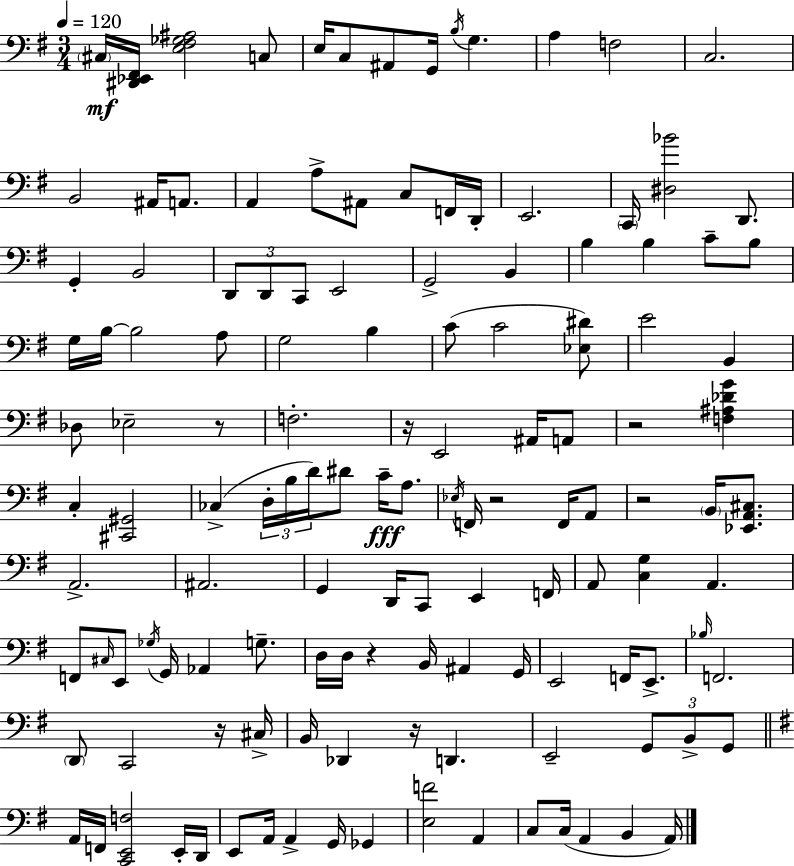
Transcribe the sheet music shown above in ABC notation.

X:1
T:
M:3/4
L:1/8
Q:1/4=120
K:Em clef=bass
!mf!^C,/2 [^D,,_E,,F,,]/2 [=E,F,_G,^A,]4 =C, | E,/2 C, ^A,, G,,/2 {/B,/2} G,3 | A,2 =F,4 | C,6 |
B,,4 ^A,,/2 =A,,3/2 | A,,2 !accent!A, ^A,, C, =F,,/2 .D,,/2 | E,,6 | C,,/2 [^D,_B]4 =D,,3/2 |
.G,,2 B,,4 | (3D,, D,, C,, E,,4 | !accent!G,,4 B,,2 | B,2 B,2 !tenuto!C B, |
G,/2 B,/2- B,4 A, | G,4 B,2 | (C C4 [_E,^D]) | E4 B,,2 |
_D, !tenuto!_E,4 z | .=F,6 | z/2 E,,4 ^A,,/2 =A,, | z4 [=F,^A,_DG]2 |
.C,2 [^C,,^G,,]4 | (!accent!_C,2 (3.D,/2 B,/2 D/2) ^D !fff!!tenuto!=C/2 A,3/2 | {/_E,/2} =F,,/2 z4 =F,,/2 A,, | z4 B,,/2 [_E,,A,,^C,]3/2 |
!accent!A,,6 | ^A,,6 | G,,2 D,,/2 C,, E,,2 =F,,/2 | A,, [C,G,]2 A,,3 |
=F,, {^C,/2} E,, {/_G,/2} =G,,/2 _A,,2 !tenuto!=G,3/2 | D,/2 D,/2 z2 B,,/2 ^A,,2 G,,/2 | E,,4 =F,,/2 !accent!E,,3/2 | {_B,/2} =F,,6 |
D,, C,,4 z/2 !accent!^C,/2 | B,,/2 _D,,2 z/2 =D,,3 | !tenuto!E,,4 (3G,, !accent!B,, G,, ||
K:Em clef=bass
A,,/2 =F,,/2 [C,,E,,=F,]4 .E,,/2 D,,/2 | E,, A,,/2 !accent!A,,2 G,,/2 _G,,2 | [E,=F]4 A,,2 | C, (C,/2 A,,2 B,,2 A,,/2) |]